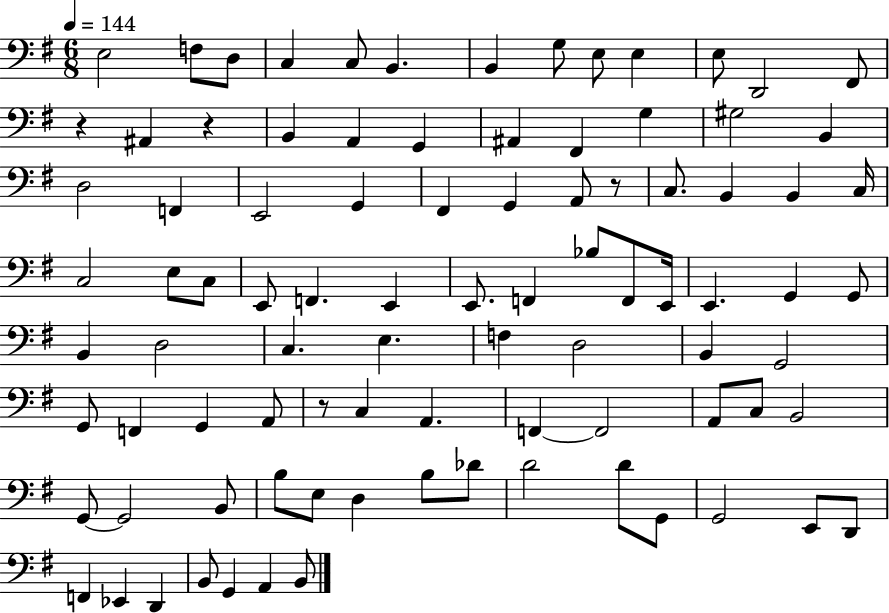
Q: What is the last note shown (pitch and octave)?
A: B2